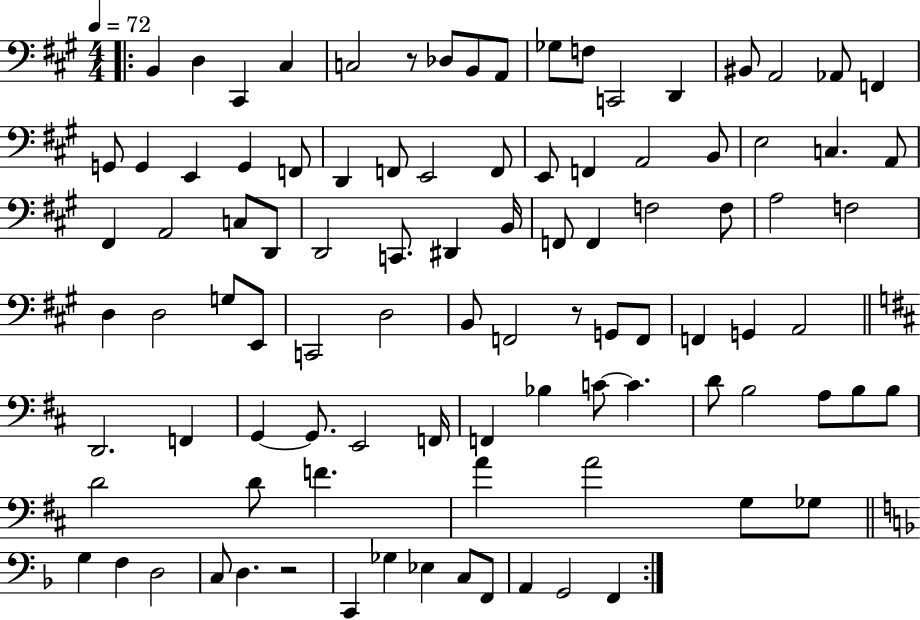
X:1
T:
M:4/4
L:1/8
Q:1/4=72
K:A clef=bass
|: B,,2 D,2 C,,2 C,2 | =C,4 z _D, B,, A,, | _G, =F, =C,,4 D,,2 | ^B,, A,,4 _A,, =F,,2 |
=G,, =G,,2 E,,2 =G,,2 =F,, | D,,2 =F,, E,,4 =F,, | E,, =F,,2 A,,4 B,, | E,4 =C,3 A,, |
F,,2 A,,4 =C, D,, | D,,4 =C,,3/2 ^D,,2 B,,/2 | =F,, =F,,2 =F,4 =F, | A,4 =F,4 |
D,2 D,4 =G, E,, | =C,,4 D,4 | B,, =F,,4 z =G,, =F,, | =F,,2 =G,,2 A,,4 ||
K:D clef=bass
D,,6 =F,,2 | G,,2- G,,3/2 E,,4 =F,,/2 | =F,,2 _B,2 =C- =C3 | D B,4 A, B, B, |
D4 D =F3 | A2 A4 G, _G, ||
K:F clef=bass
G,2 F,2 D,4 | C, D,3 z4 | C,,2 _G,2 _E,2 C, F,, | A,,2 G,,4 F,,2 :|